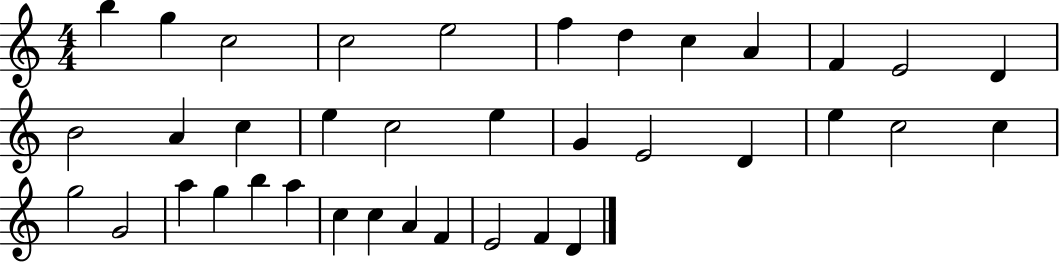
{
  \clef treble
  \numericTimeSignature
  \time 4/4
  \key c \major
  b''4 g''4 c''2 | c''2 e''2 | f''4 d''4 c''4 a'4 | f'4 e'2 d'4 | \break b'2 a'4 c''4 | e''4 c''2 e''4 | g'4 e'2 d'4 | e''4 c''2 c''4 | \break g''2 g'2 | a''4 g''4 b''4 a''4 | c''4 c''4 a'4 f'4 | e'2 f'4 d'4 | \break \bar "|."
}